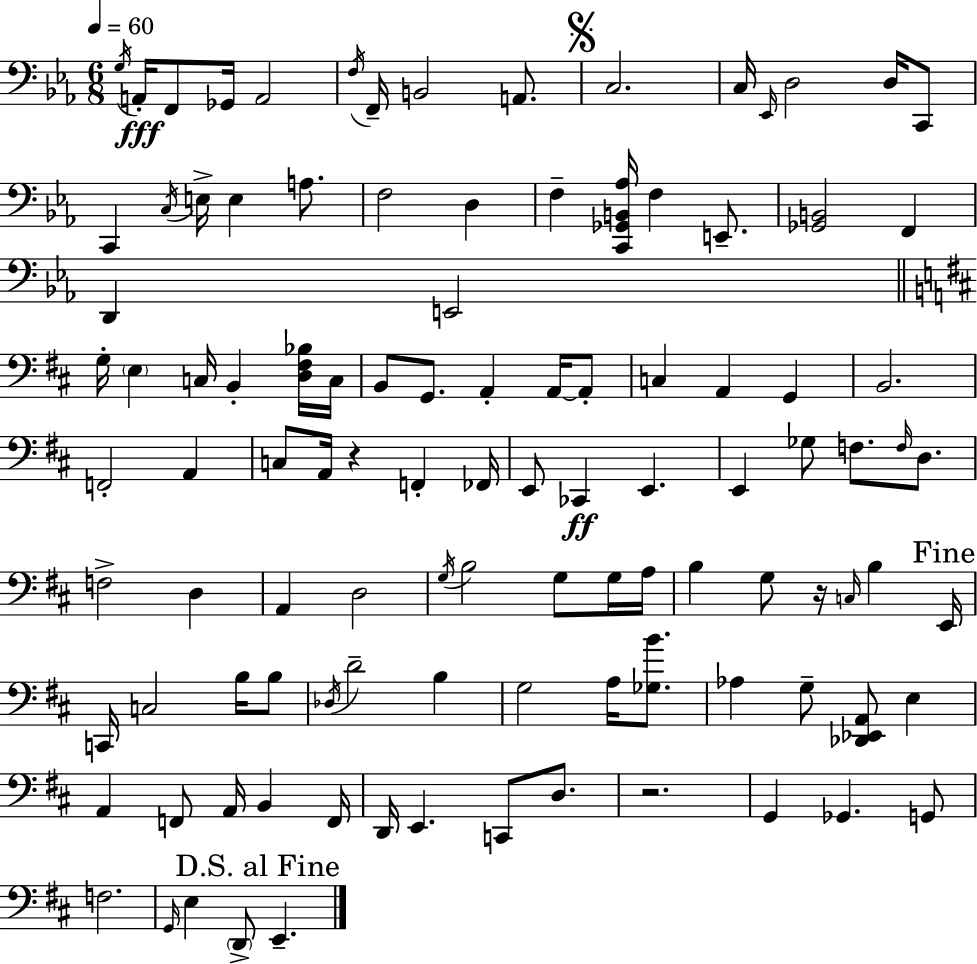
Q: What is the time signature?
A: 6/8